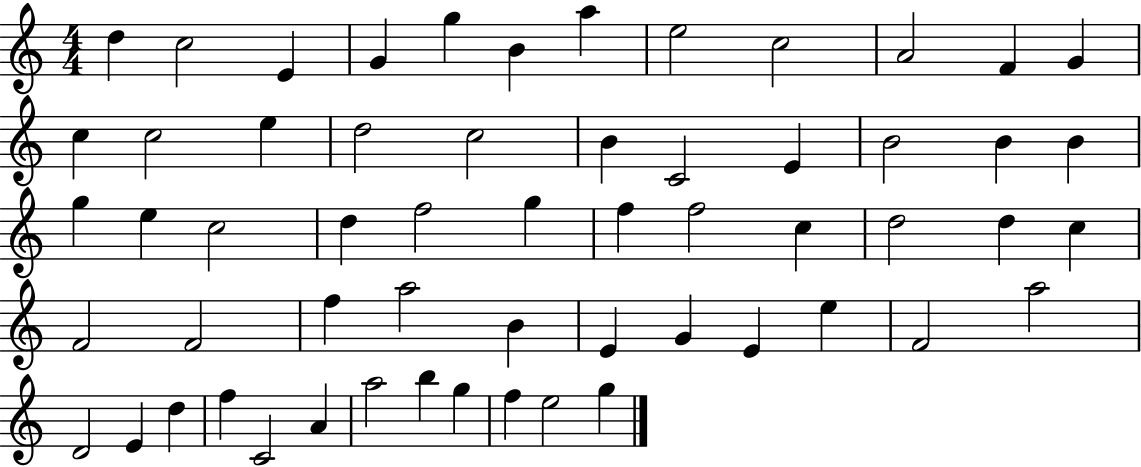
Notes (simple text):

D5/q C5/h E4/q G4/q G5/q B4/q A5/q E5/h C5/h A4/h F4/q G4/q C5/q C5/h E5/q D5/h C5/h B4/q C4/h E4/q B4/h B4/q B4/q G5/q E5/q C5/h D5/q F5/h G5/q F5/q F5/h C5/q D5/h D5/q C5/q F4/h F4/h F5/q A5/h B4/q E4/q G4/q E4/q E5/q F4/h A5/h D4/h E4/q D5/q F5/q C4/h A4/q A5/h B5/q G5/q F5/q E5/h G5/q